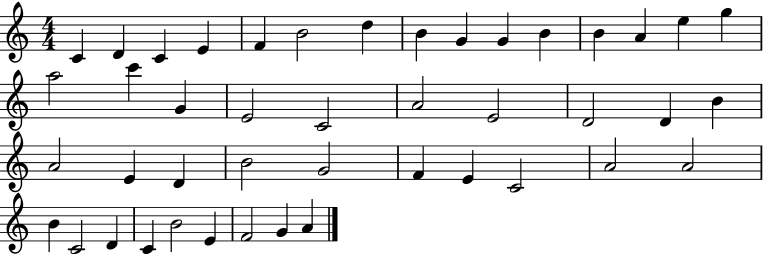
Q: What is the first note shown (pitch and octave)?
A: C4